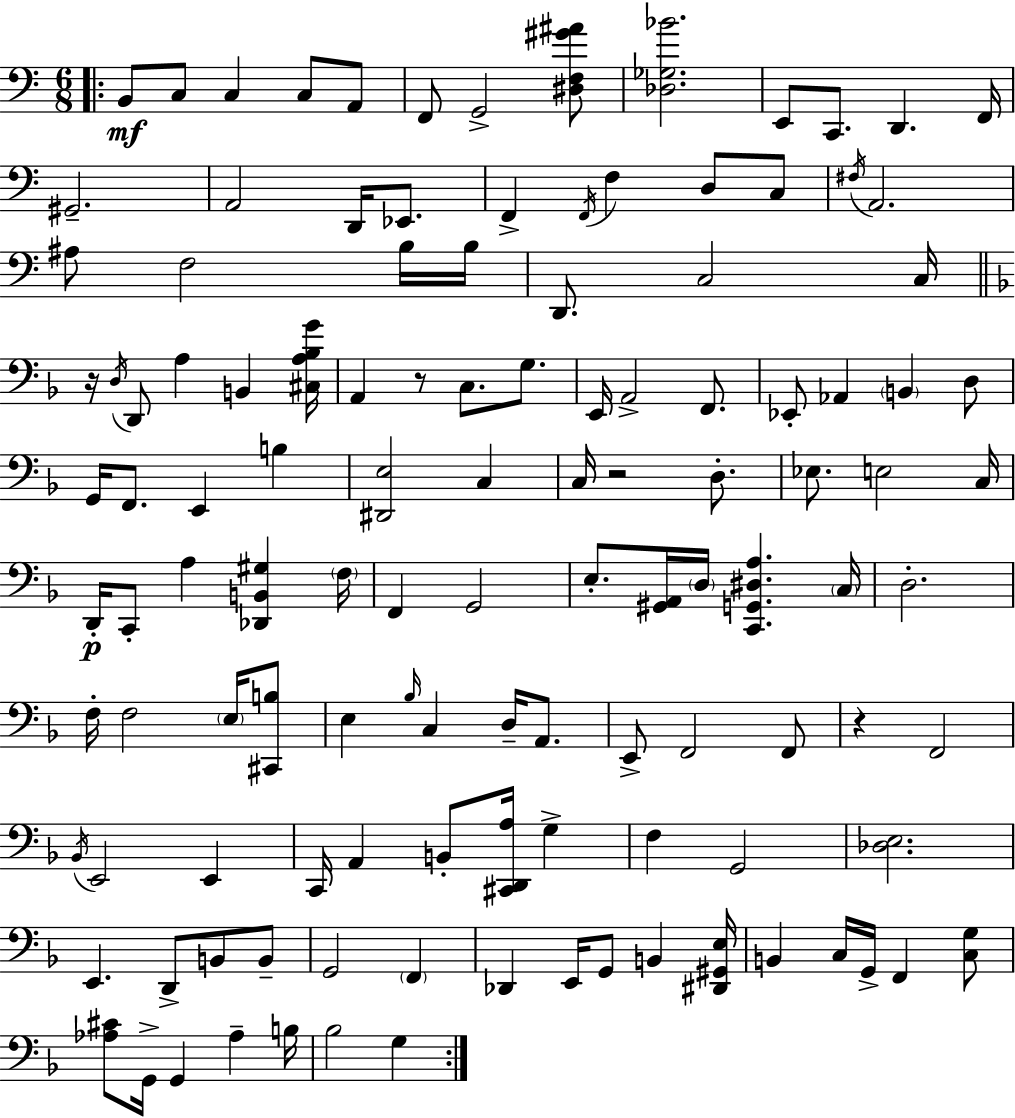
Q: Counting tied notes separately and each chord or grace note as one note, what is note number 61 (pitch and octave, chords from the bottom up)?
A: [Db2,B2,G#3]